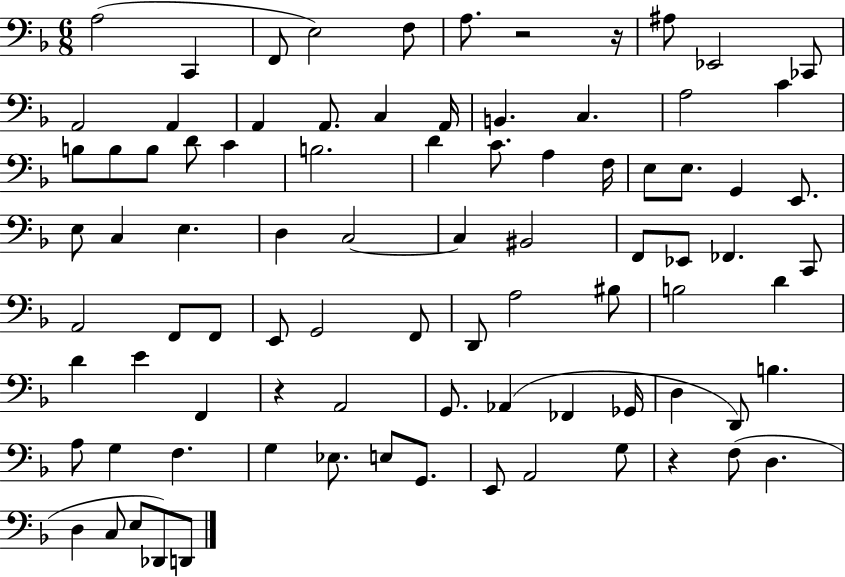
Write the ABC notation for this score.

X:1
T:
M:6/8
L:1/8
K:F clef=bass
(A,4 C,,2 | F,, E,4) F, | A,3/2 z4 z/2 | ^A, _E,,4 _C,, |
A,,4 A,,2 | A,,2 A,,3/2 C,2 A,,/2 | =B,,3 C,3 | A,4 C2 |
=B, =B, =B, D C2 | =B,6 | D2 C3/2 A,2 F,/2 | E, E,3/2 G,,2 E,,3/2 |
E, C,2 E,3 | D,2 C,4- | C,2 ^B,,4 | F,, _E,, _F,,3 C,, |
A,,4 F,, F,, | E,, G,,4 F,, | D,, A,4 ^B, | =B,4 D2 |
D2 E2 F,,2 | z2 A,,4 | G,,3/2 (_A,,2 _F,,2 _G,,/2 | D,2 D,,) =B,3 |
A, G,2 F,3 | G,2 _E,3/2 =E, G,,3/2 | E,, A,,4 G, | z2 (F, D,3 |
D,2 C, E, _D,,) =D,, |]